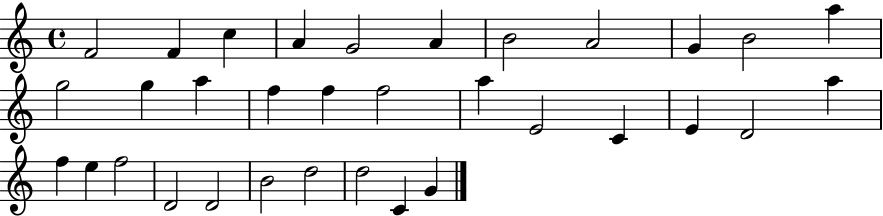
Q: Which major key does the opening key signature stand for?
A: C major